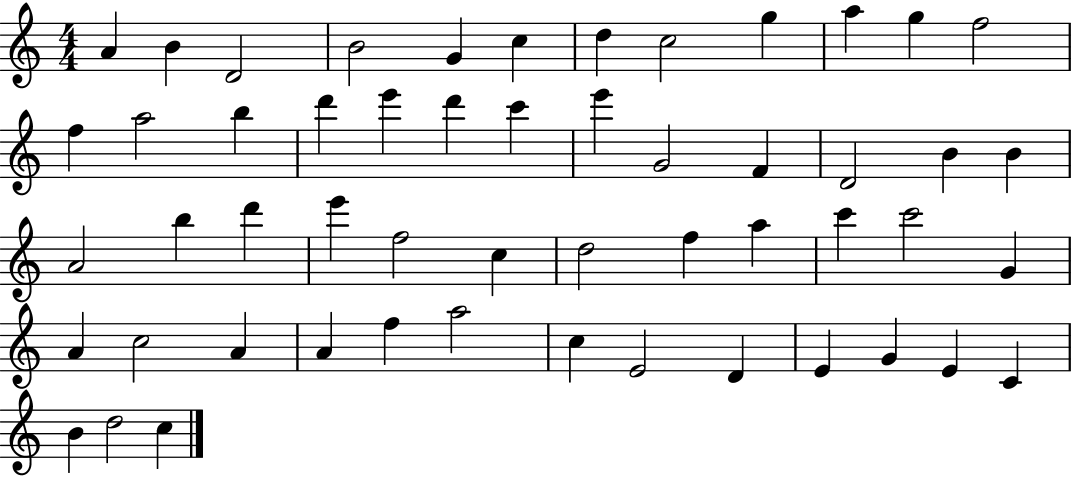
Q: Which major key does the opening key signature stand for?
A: C major